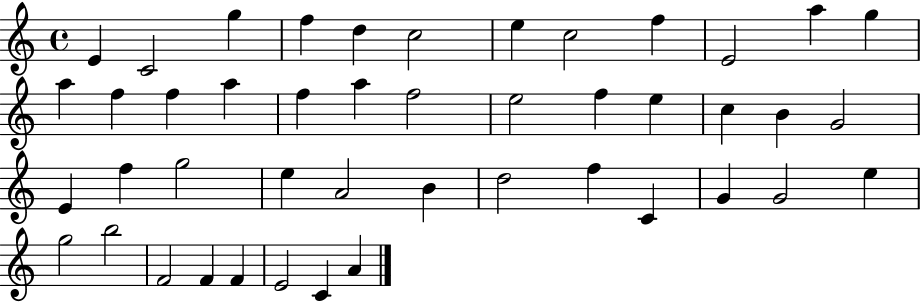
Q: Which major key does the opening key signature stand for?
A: C major